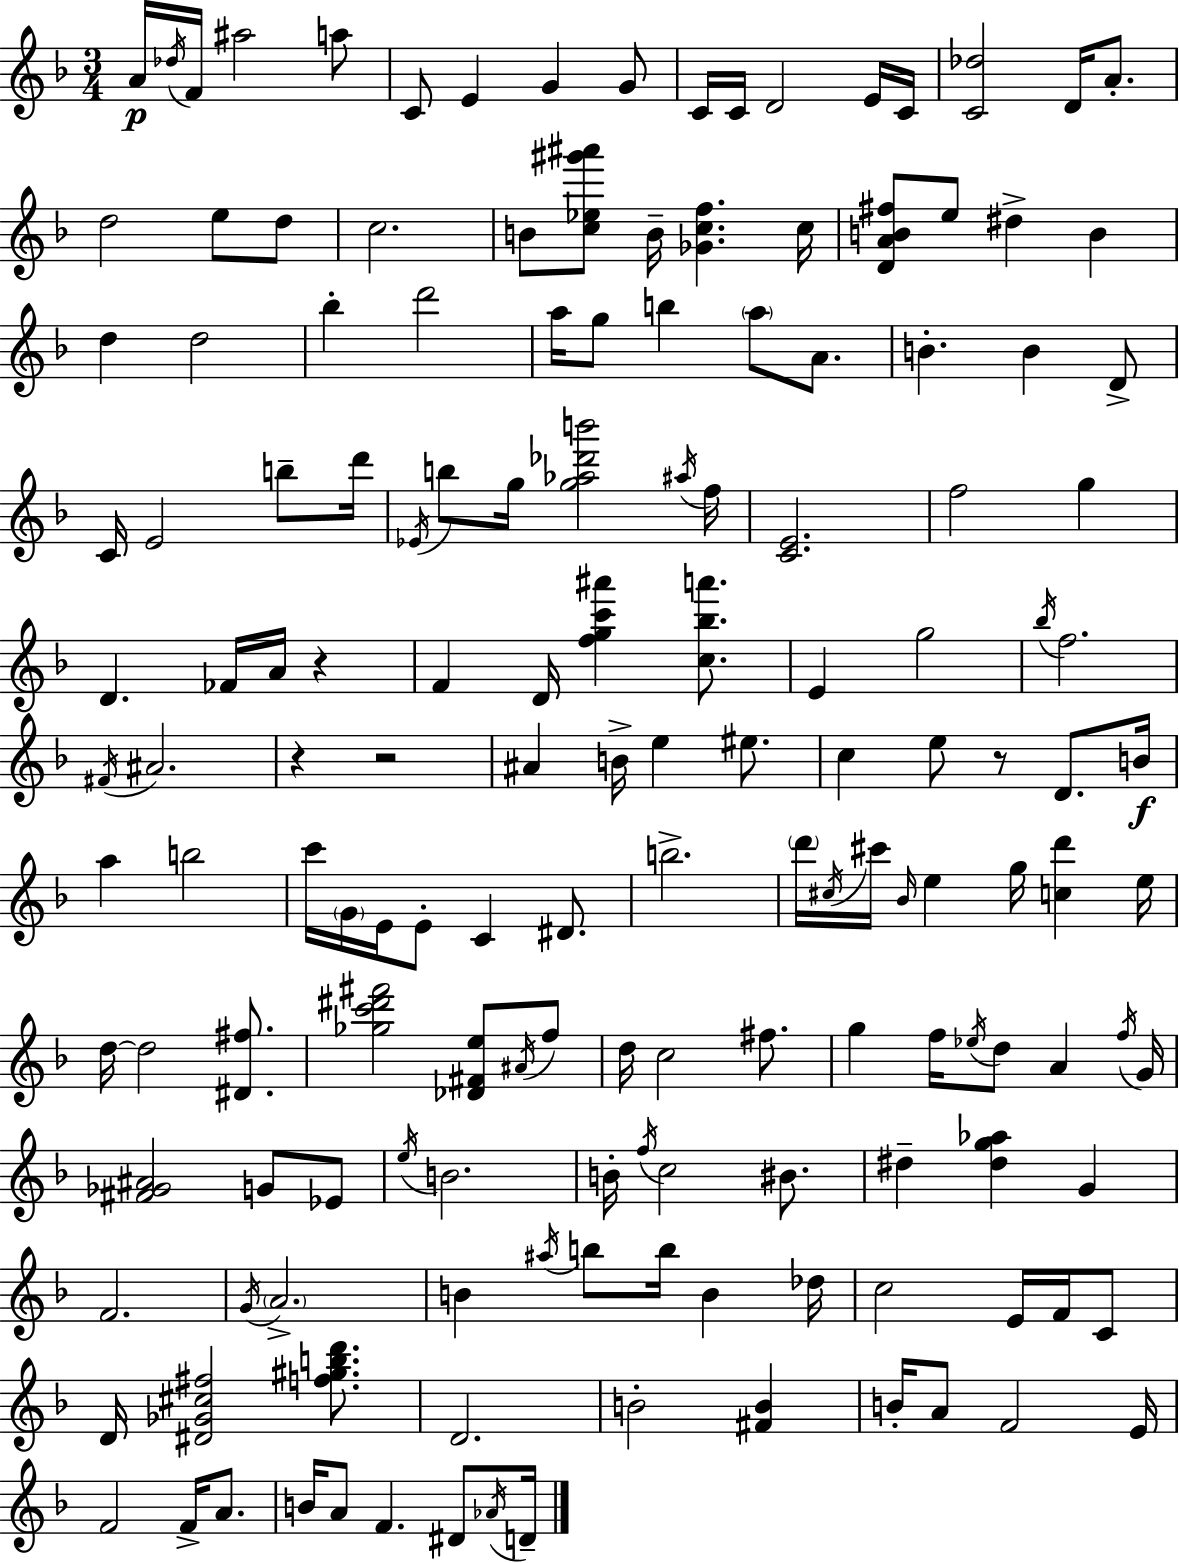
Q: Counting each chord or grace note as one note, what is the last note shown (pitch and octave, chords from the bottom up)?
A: D4